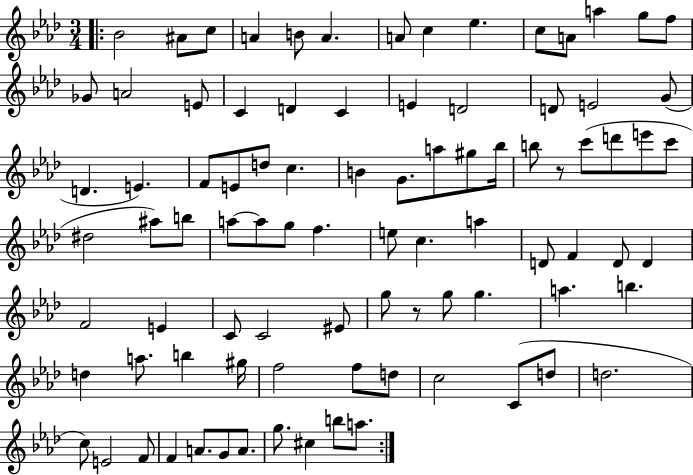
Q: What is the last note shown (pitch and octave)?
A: A5